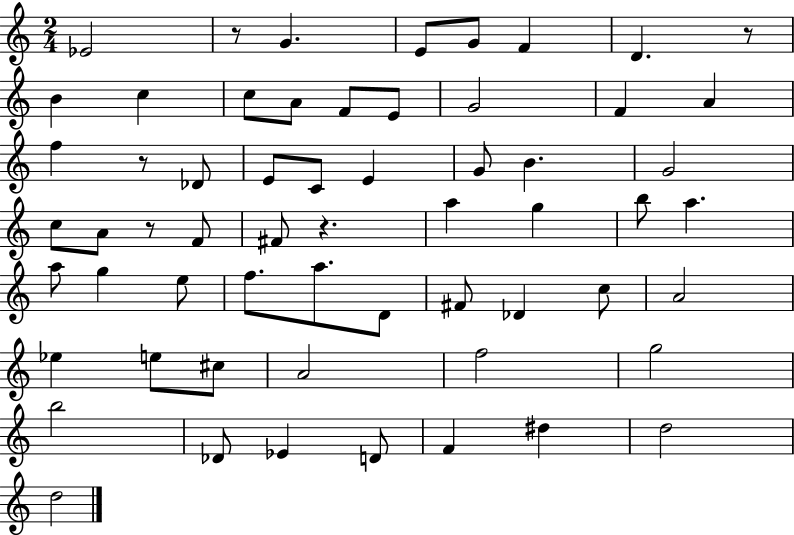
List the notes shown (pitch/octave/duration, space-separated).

Eb4/h R/e G4/q. E4/e G4/e F4/q D4/q. R/e B4/q C5/q C5/e A4/e F4/e E4/e G4/h F4/q A4/q F5/q R/e Db4/e E4/e C4/e E4/q G4/e B4/q. G4/h C5/e A4/e R/e F4/e F#4/e R/q. A5/q G5/q B5/e A5/q. A5/e G5/q E5/e F5/e. A5/e. D4/e F#4/e Db4/q C5/e A4/h Eb5/q E5/e C#5/e A4/h F5/h G5/h B5/h Db4/e Eb4/q D4/e F4/q D#5/q D5/h D5/h